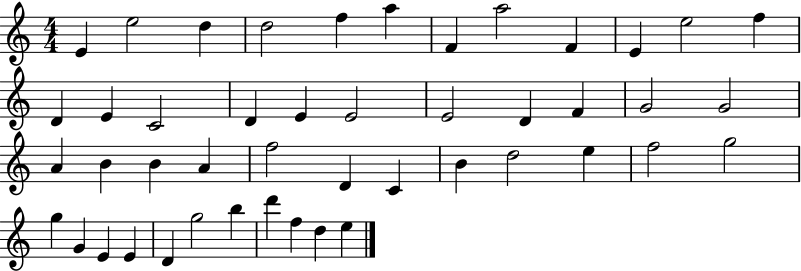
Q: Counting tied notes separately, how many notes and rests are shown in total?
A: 46